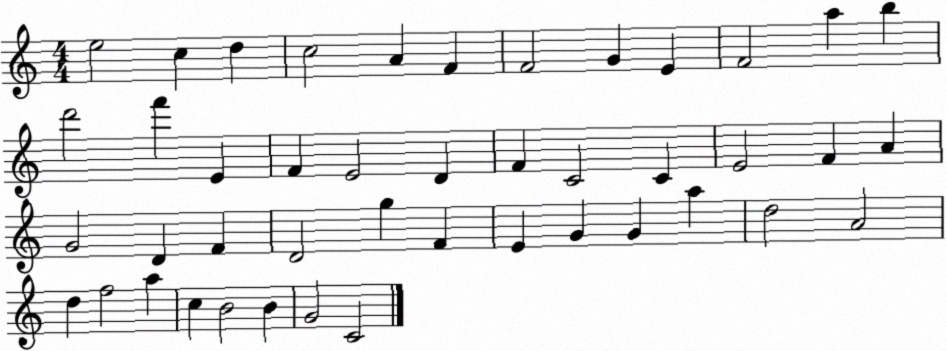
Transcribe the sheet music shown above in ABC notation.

X:1
T:
M:4/4
L:1/8
K:C
e4 c2 d2 | c4 A2 F2 | F4 G2 E2 | F4 a2 b2 |
d'4 f'2 E2 | F2 E4 D2 | F2 C4 C2 | E4 F2 A2 |
G4 D2 F2 | D4 g2 F2 | E2 G2 G2 a2 | d4 A4 |
d2 f4 a2 | c2 B4 B2 | G4 C4 |]